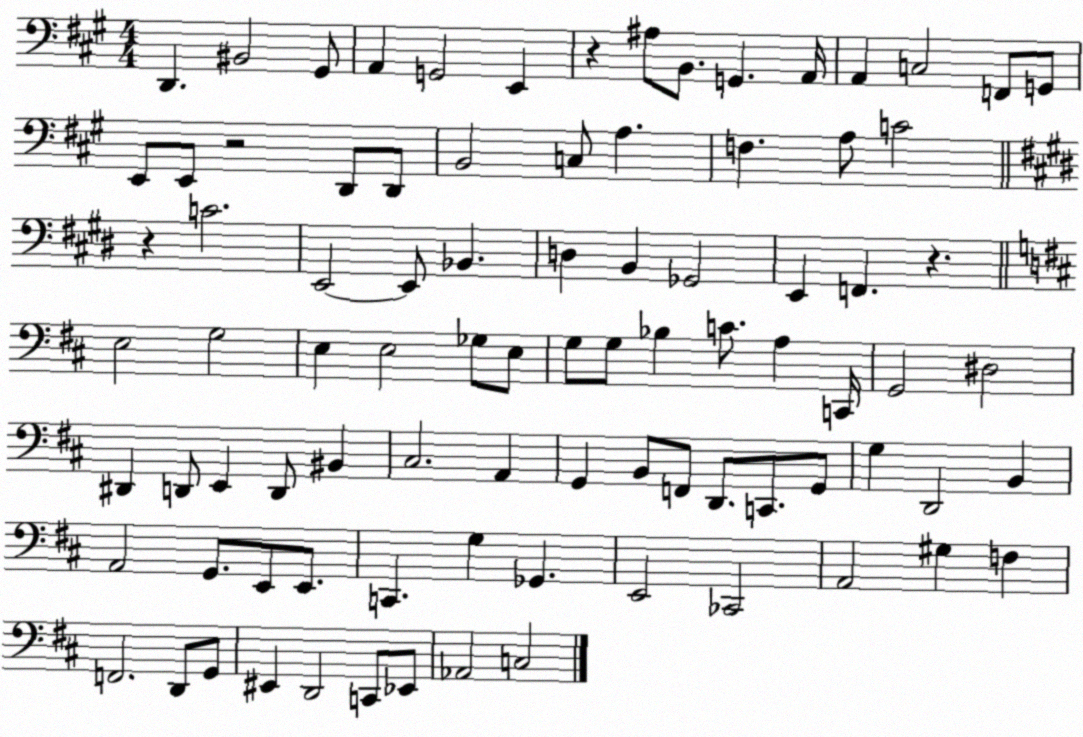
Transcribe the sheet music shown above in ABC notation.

X:1
T:
M:4/4
L:1/8
K:A clef=bass
D,,3 ^B,,4 G,, | A,,2 =G,,4 E,,2 | z2 ^A, B,,3/2 =G,,3 =A,,/2 | A,,2 =C,4 =F,, =G,, |
E,, E,, z4 D,, D,, | B,,4 =C, A,3 | =F,3 A, =C4 ||
K:E clef=bass
z2 =C6 | E,,4- E,, _B,,3 | =D,2 B,,2 _G,,4 | E,,2 =F,,3 z3 ||
K:Bm clef=bass
E,4 G,4 | E,2 E,4 _G, E, | G, G, _B,2 =C3/2 A,2 =C,,/2 | G,,4 ^D,4 |
^D,,2 =D,, E,,2 =D,, ^B,,2 | C,6 A,,2 | G,,2 B,, =F,, D,,3/2 =C,,3/2 G,, | G,2 D,,4 B,,2 |
A,,4 G,,3/2 E,, E,,3/2 | =C,,3 G,2 _G,,3 | E,,4 _C,,4 | A,,4 ^G,2 =F,2 |
=F,,6 D,, G,, | ^E,,2 D,,4 =C,, _E,, | _A,,4 =C,4 |]